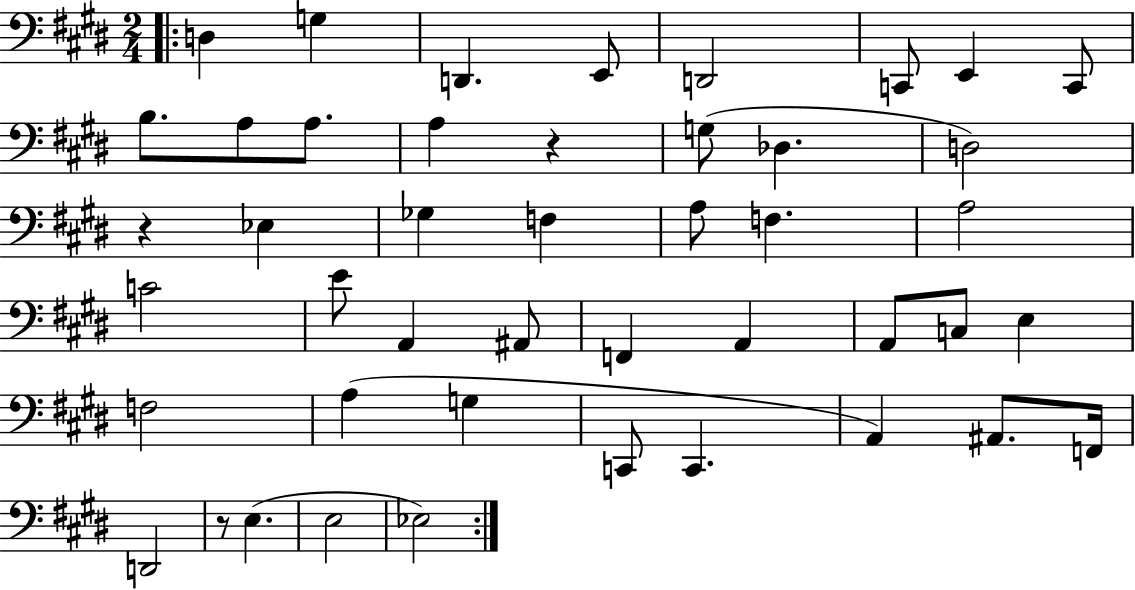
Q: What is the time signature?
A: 2/4